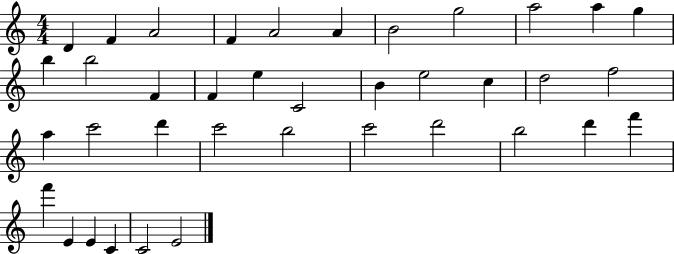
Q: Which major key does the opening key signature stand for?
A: C major